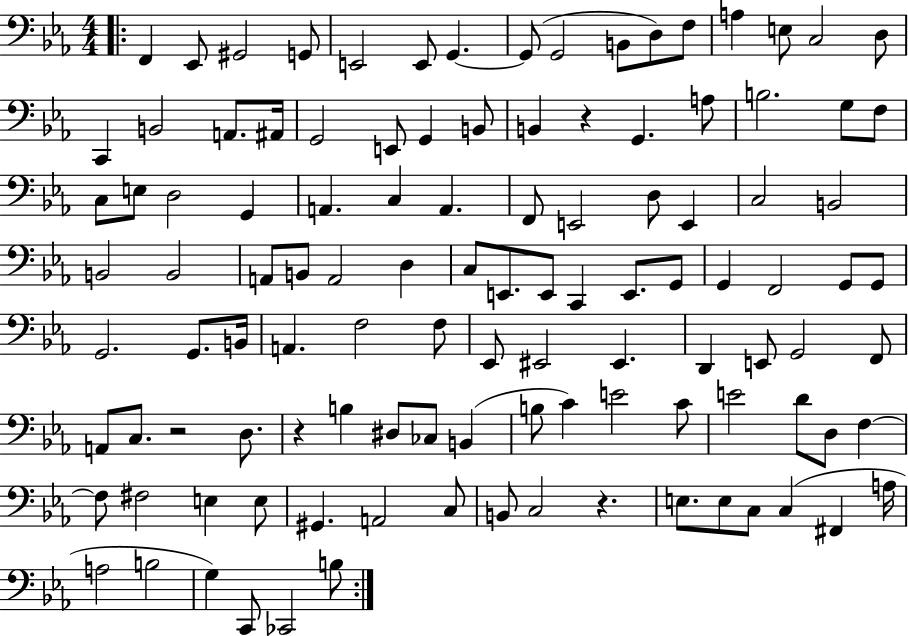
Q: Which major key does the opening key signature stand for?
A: Eb major